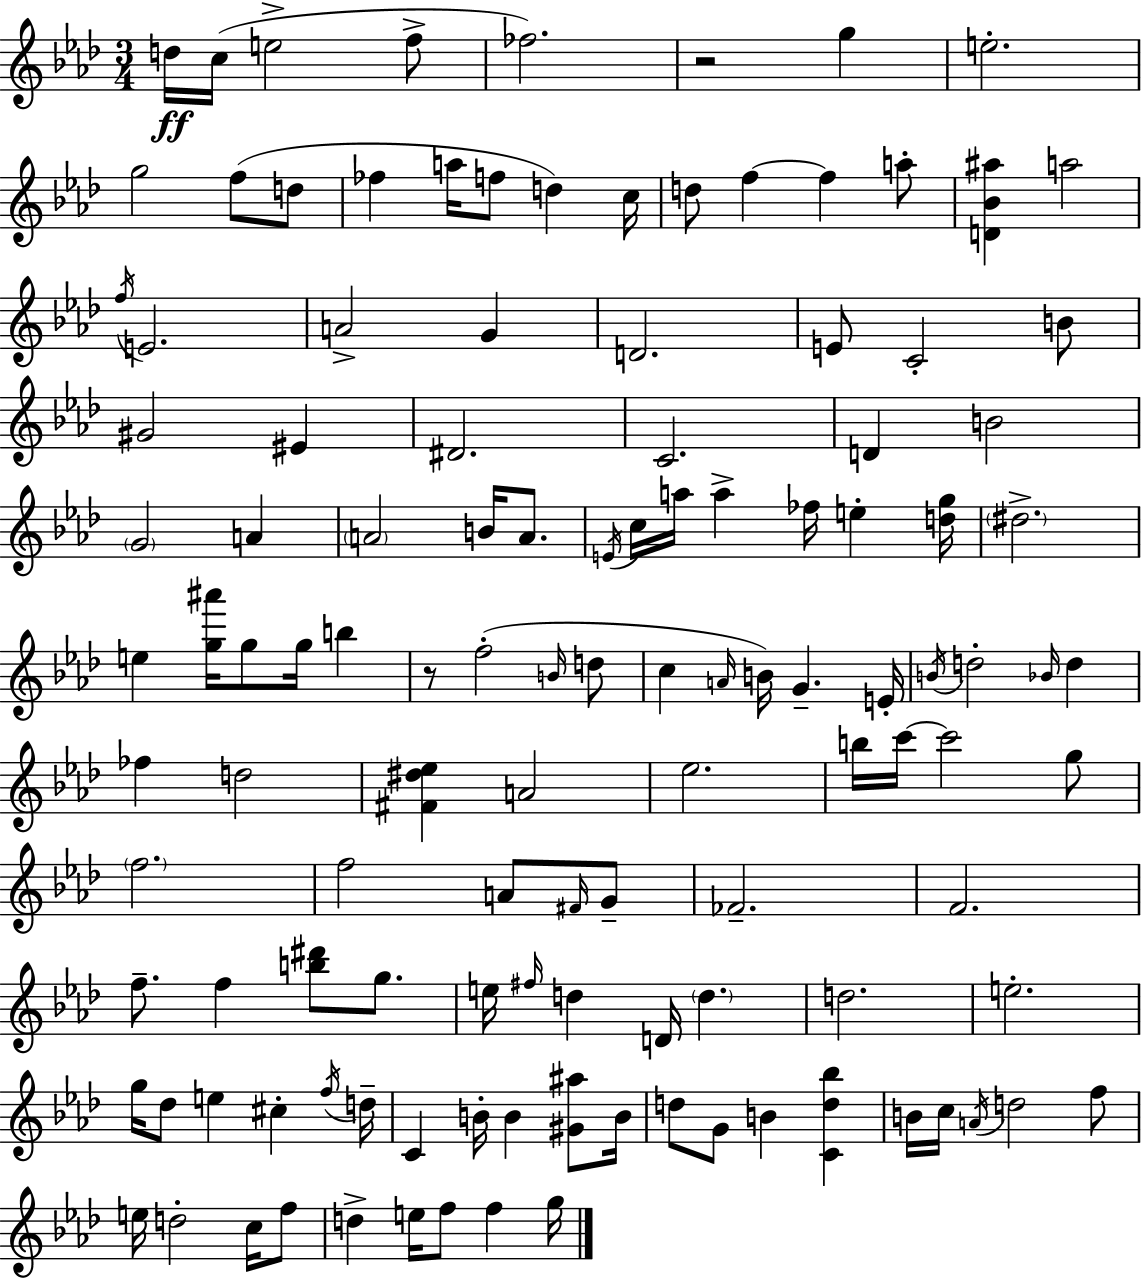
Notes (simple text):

D5/s C5/s E5/h F5/e Fb5/h. R/h G5/q E5/h. G5/h F5/e D5/e Fb5/q A5/s F5/e D5/q C5/s D5/e F5/q F5/q A5/e [D4,Bb4,A#5]/q A5/h {F5/s} E4/h. A4/h G4/q D4/h. E4/e C4/h B4/e G#4/h E#4/q D#4/h. C4/h. D4/q B4/h G4/h A4/q A4/h B4/s A4/e. {E4/s} C5/s A5/s A5/q Fb5/s E5/q [D5,G5]/s D#5/h. E5/q [G5,A#6]/s G5/e G5/s B5/q R/e F5/h {B4/s} D5/e C5/q {A4/s} B4/s G4/q. E4/s {B4/s} D5/h {Bb4/s} D5/q Fb5/q D5/h [F#4,D#5,Eb5]/q A4/h Eb5/h. B5/s C6/s C6/h G5/e F5/h. F5/h A4/e {F#4/s} G4/e Fb4/h. F4/h. F5/e. F5/q [B5,D#6]/e G5/e. E5/s {F#5/s} D5/q D4/s D5/q. D5/h. E5/h. G5/s Db5/e E5/q C#5/q {F5/s} D5/s C4/q B4/s B4/q [G#4,A#5]/e B4/s D5/e G4/e B4/q [C4,D5,Bb5]/q B4/s C5/s {A4/s} D5/h F5/e E5/s D5/h C5/s F5/e D5/q E5/s F5/e F5/q G5/s